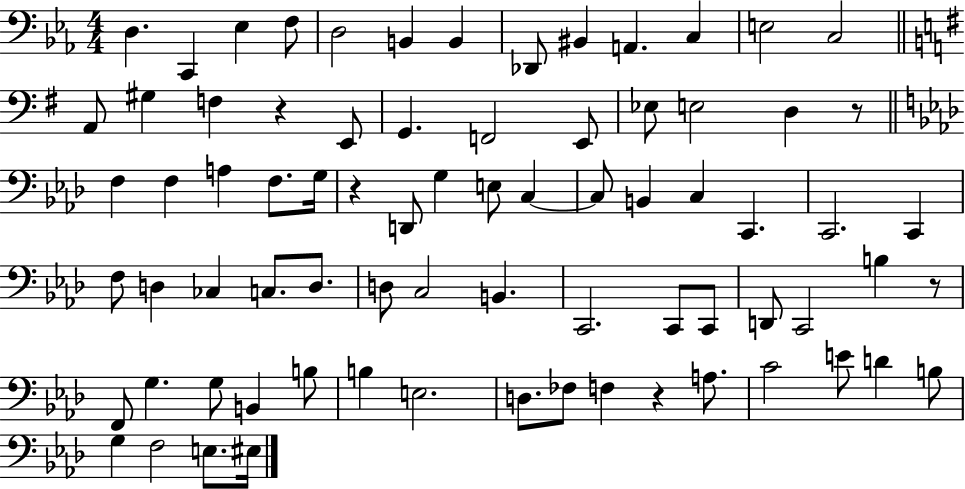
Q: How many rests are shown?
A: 5